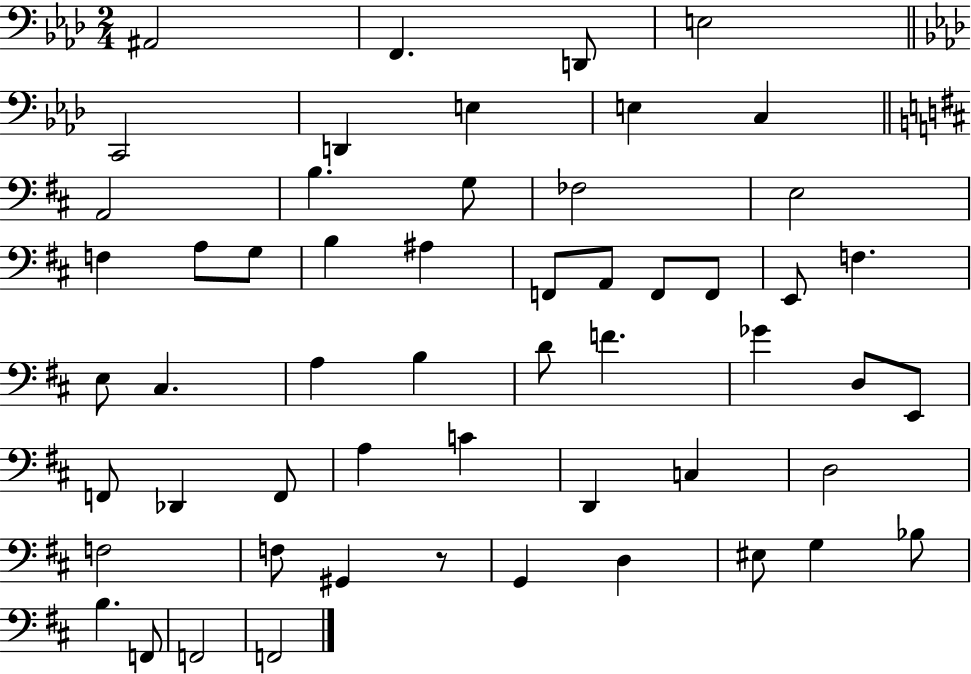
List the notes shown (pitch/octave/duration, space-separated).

A#2/h F2/q. D2/e E3/h C2/h D2/q E3/q E3/q C3/q A2/h B3/q. G3/e Fb3/h E3/h F3/q A3/e G3/e B3/q A#3/q F2/e A2/e F2/e F2/e E2/e F3/q. E3/e C#3/q. A3/q B3/q D4/e F4/q. Gb4/q D3/e E2/e F2/e Db2/q F2/e A3/q C4/q D2/q C3/q D3/h F3/h F3/e G#2/q R/e G2/q D3/q E#3/e G3/q Bb3/e B3/q. F2/e F2/h F2/h